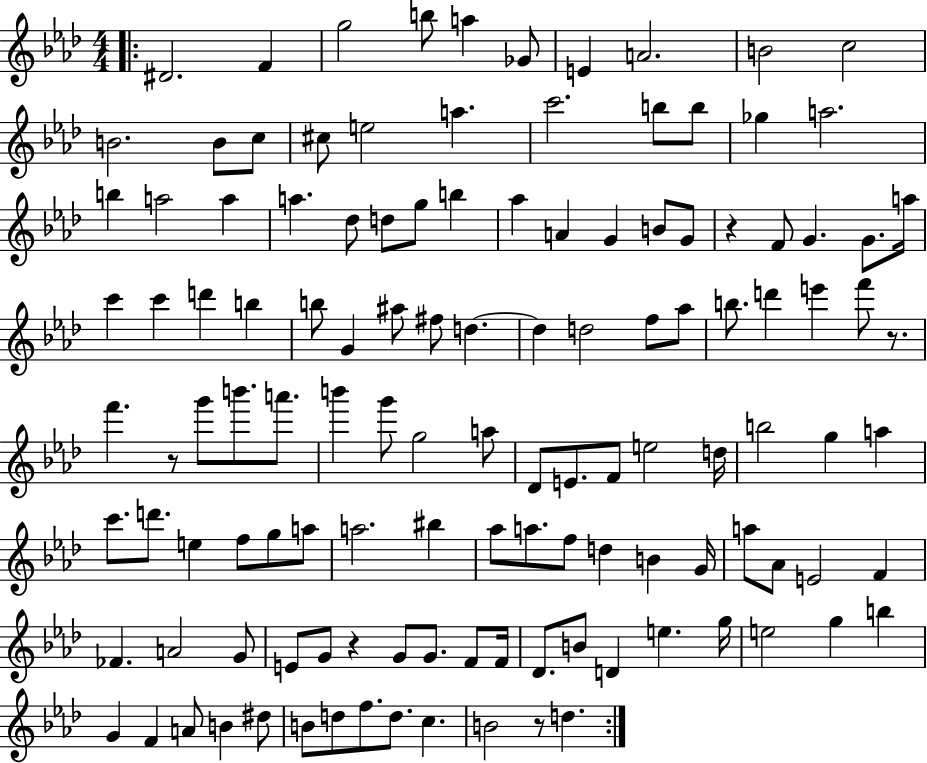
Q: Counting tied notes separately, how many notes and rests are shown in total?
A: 123